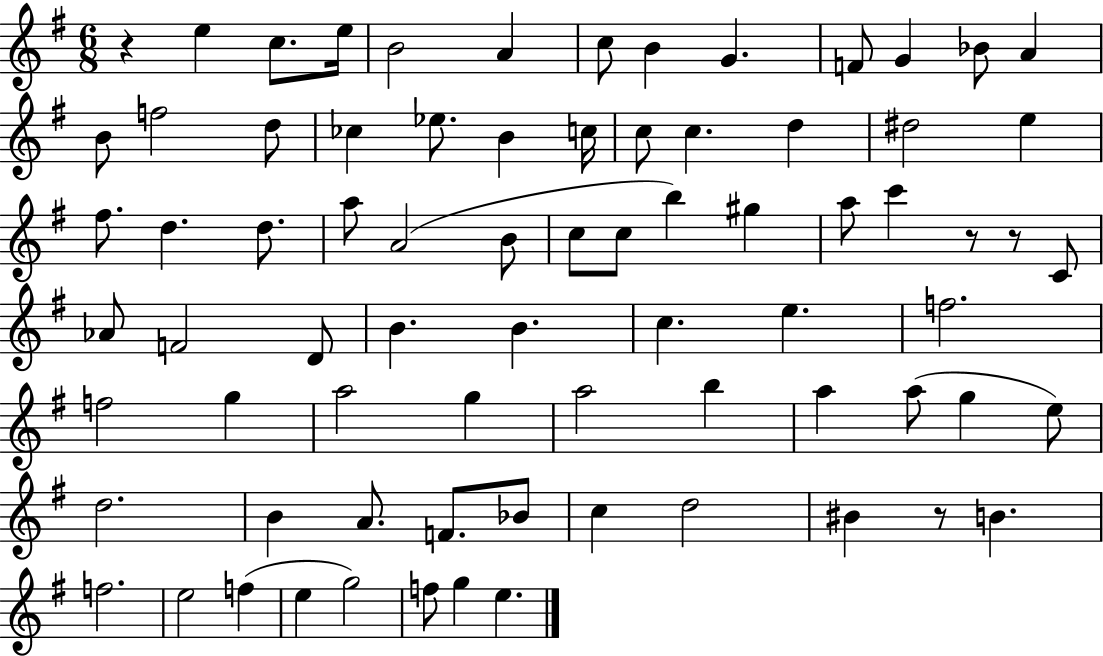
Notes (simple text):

R/q E5/q C5/e. E5/s B4/h A4/q C5/e B4/q G4/q. F4/e G4/q Bb4/e A4/q B4/e F5/h D5/e Cb5/q Eb5/e. B4/q C5/s C5/e C5/q. D5/q D#5/h E5/q F#5/e. D5/q. D5/e. A5/e A4/h B4/e C5/e C5/e B5/q G#5/q A5/e C6/q R/e R/e C4/e Ab4/e F4/h D4/e B4/q. B4/q. C5/q. E5/q. F5/h. F5/h G5/q A5/h G5/q A5/h B5/q A5/q A5/e G5/q E5/e D5/h. B4/q A4/e. F4/e. Bb4/e C5/q D5/h B#4/q R/e B4/q. F5/h. E5/h F5/q E5/q G5/h F5/e G5/q E5/q.